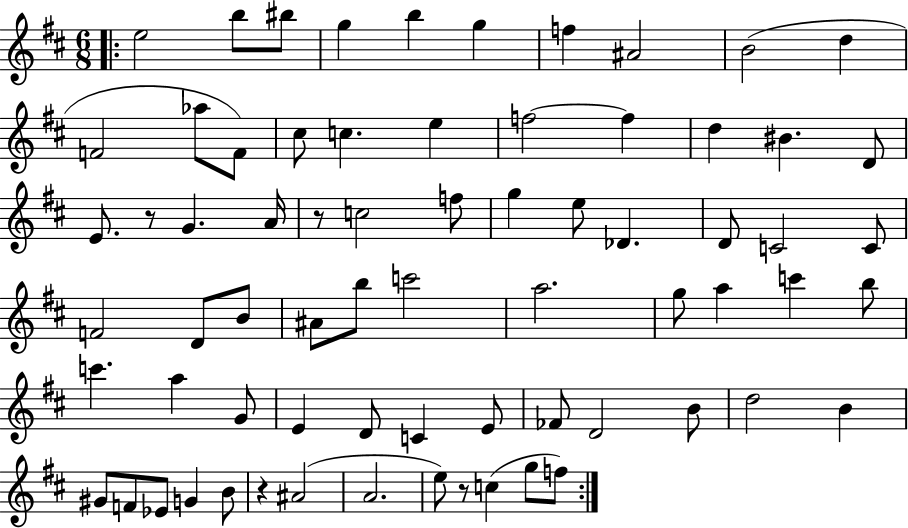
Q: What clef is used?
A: treble